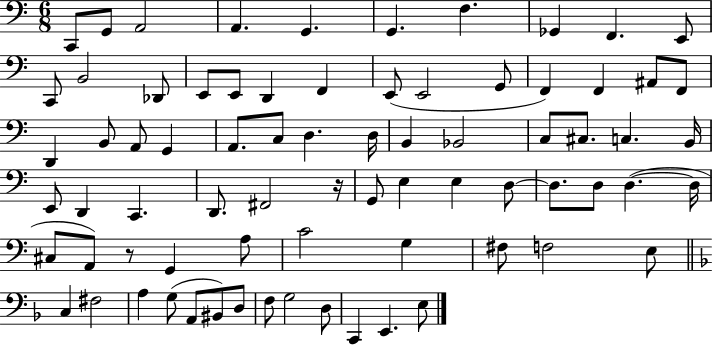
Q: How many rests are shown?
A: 2